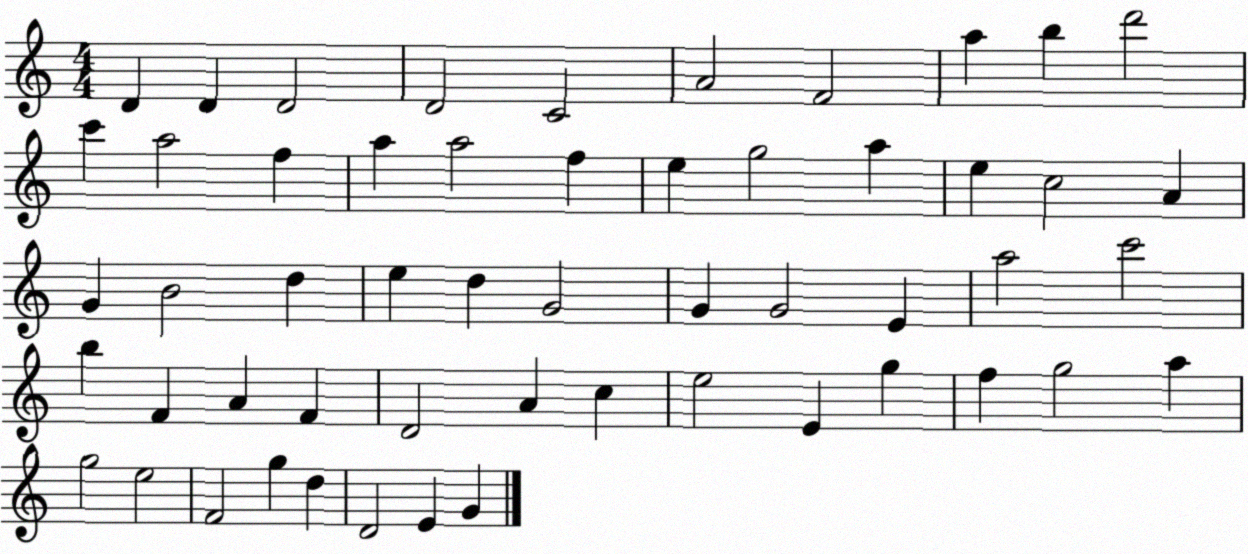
X:1
T:
M:4/4
L:1/8
K:C
D2 D2 D4 | D4 C4 | A4 F4 | a2 b2 d'4 |
c'2 a4 f2 | a2 a4 f2 | e2 g4 a2 | e2 c4 A2 |
G2 B4 d2 | e2 d2 G4 | G2 G4 E2 | a4 c'4 |
b2 F2 A2 F2 | D4 A2 c2 | e4 E2 g2 | f2 g4 a2 |
g4 e4 | F4 g2 d2 | D4 E2 G2 |]